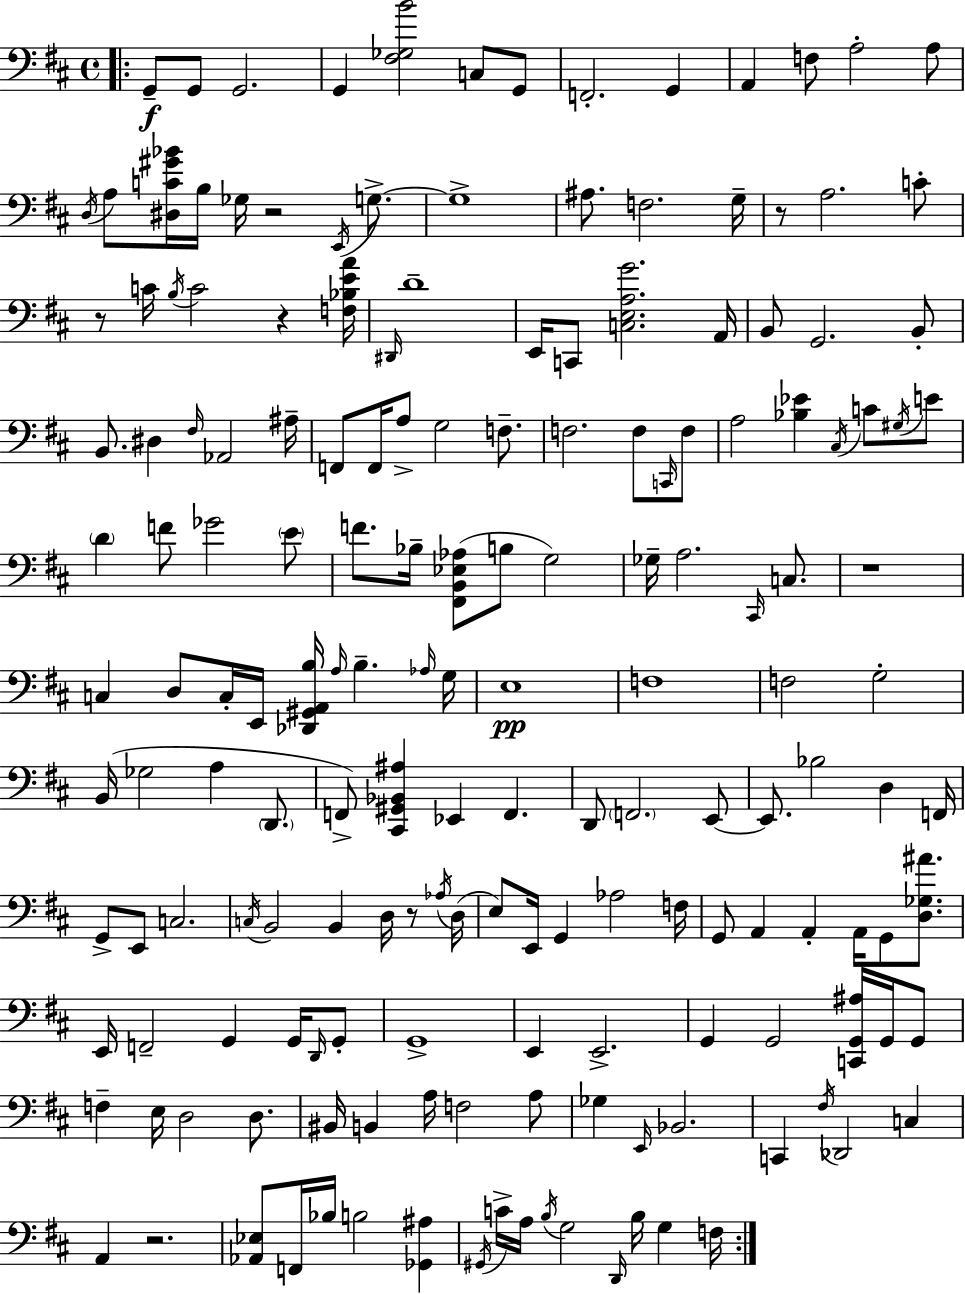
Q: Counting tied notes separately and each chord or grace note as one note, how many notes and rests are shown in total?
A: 172